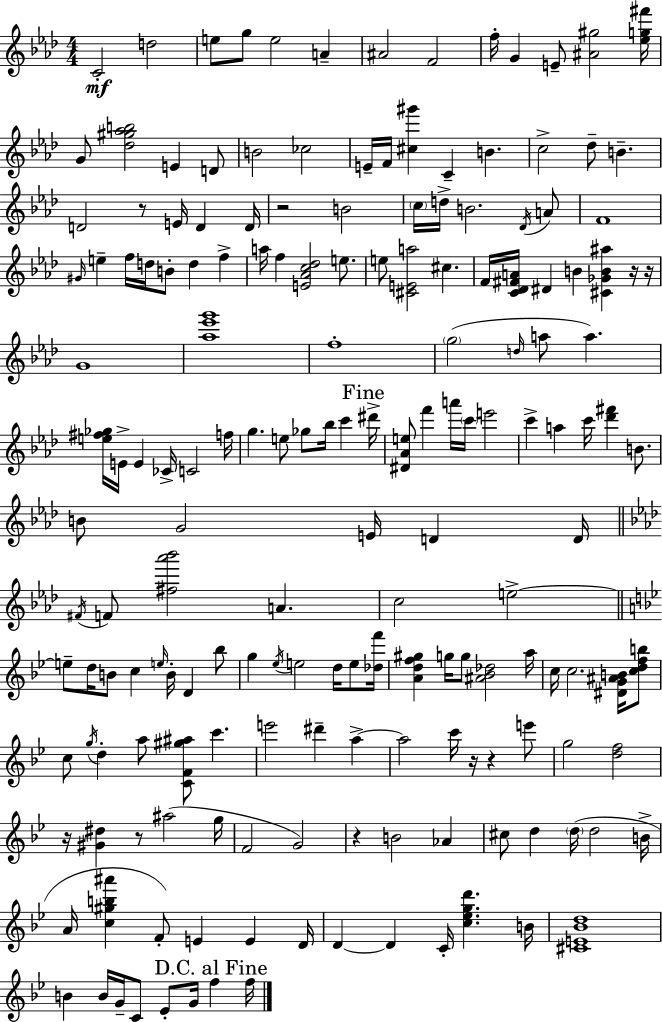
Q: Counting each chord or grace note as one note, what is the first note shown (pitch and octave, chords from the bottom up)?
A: C4